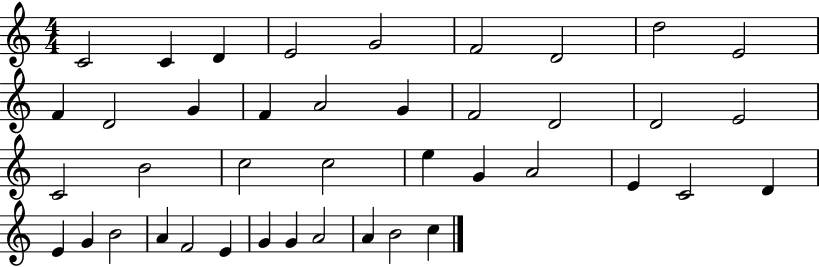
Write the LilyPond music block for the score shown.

{
  \clef treble
  \numericTimeSignature
  \time 4/4
  \key c \major
  c'2 c'4 d'4 | e'2 g'2 | f'2 d'2 | d''2 e'2 | \break f'4 d'2 g'4 | f'4 a'2 g'4 | f'2 d'2 | d'2 e'2 | \break c'2 b'2 | c''2 c''2 | e''4 g'4 a'2 | e'4 c'2 d'4 | \break e'4 g'4 b'2 | a'4 f'2 e'4 | g'4 g'4 a'2 | a'4 b'2 c''4 | \break \bar "|."
}